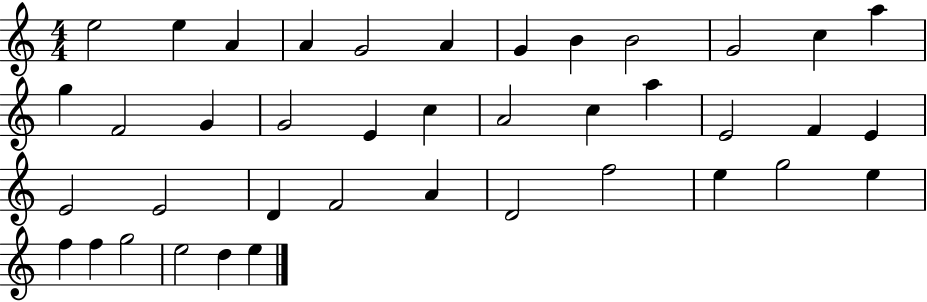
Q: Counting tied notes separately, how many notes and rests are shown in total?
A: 40